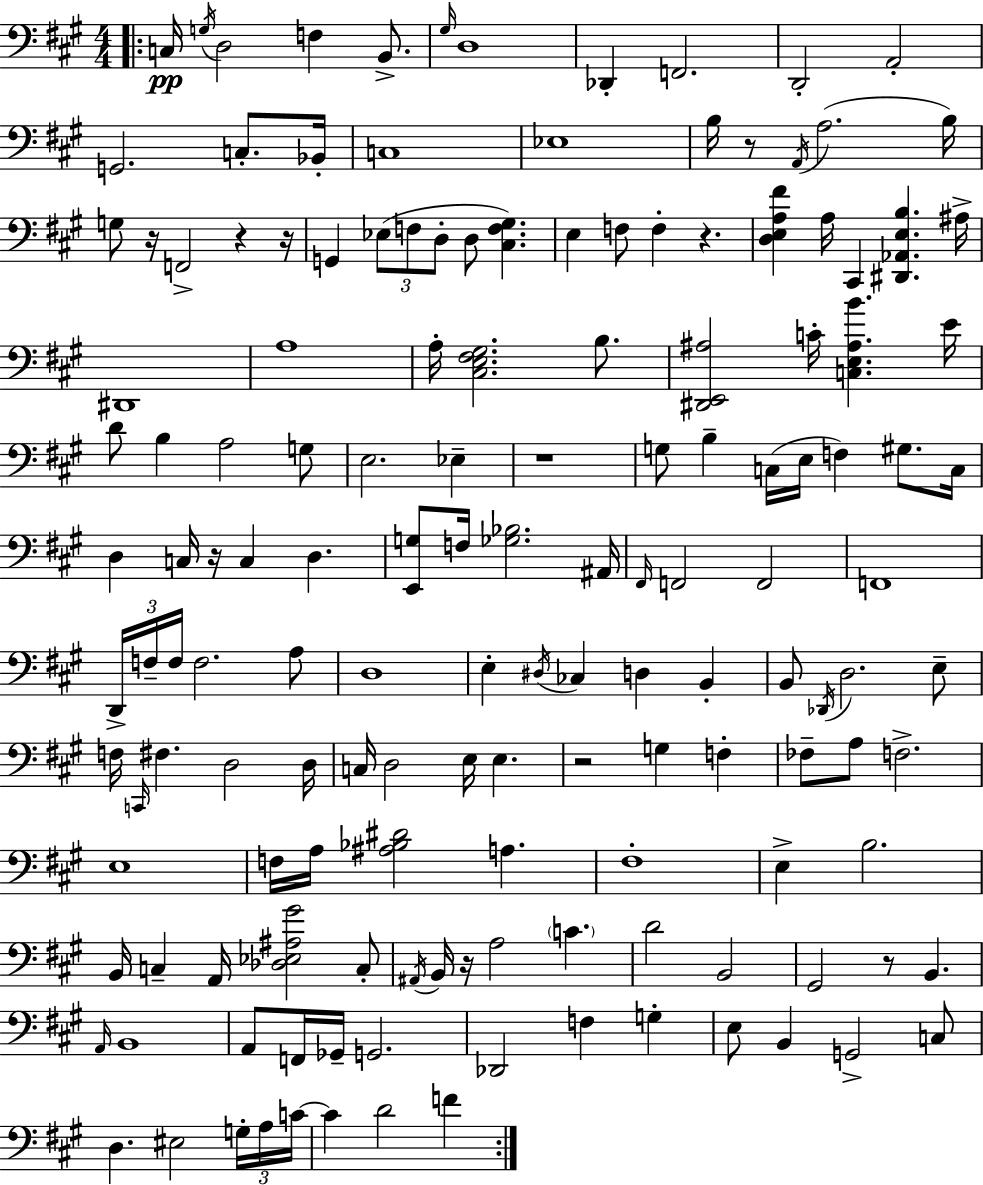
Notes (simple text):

C3/s {G3/s} D3/h F3/q B2/e. {G#3/s} D3/w Db2/q F2/h. D2/h A2/h G2/h. C3/e. Bb2/s C3/w Eb3/w B3/s R/e {A2/s} A3/h. B3/s G3/e R/s F2/h R/q R/s G2/q 3(Eb3/e F3/e D3/e) D3/e [C#3,F3,G#3]/q. E3/q F3/e F3/q R/q. [D3,E3,A3,F#4]/q A3/s C#2/q [D#2,Ab2,E3,B3]/q. A#3/s D#2/w A3/w A3/s [C#3,E3,F#3,G#3]/h. B3/e. [D#2,E2,A#3]/h C4/s [C3,E3,A#3,B4]/q. E4/s D4/e B3/q A3/h G3/e E3/h. Eb3/q R/w G3/e B3/q C3/s E3/s F3/q G#3/e. C3/s D3/q C3/s R/s C3/q D3/q. [E2,G3]/e F3/s [Gb3,Bb3]/h. A#2/s {F#2/s} F2/h F2/h F2/w 3(D2/s F3/s F3/s) F3/h. A3/e D3/w E3/q {D#3/s} Cb3/q D3/q B2/q B2/e {Db2/s} D3/h. E3/e F3/s {C2/s} F#3/q. D3/h D3/s C3/s D3/h E3/s E3/q. R/h G3/q F3/q Fb3/e A3/e F3/h. E3/w F3/s A3/s [A#3,Bb3,D#4]/h A3/q. F#3/w E3/q B3/h. B2/s C3/q A2/s [Db3,Eb3,A#3,G#4]/h C3/e {A#2/s} B2/s R/s A3/h C4/q. D4/h B2/h G#2/h R/e B2/q. {A2/s} B2/w A2/e F2/s Gb2/s G2/h. Db2/h F3/q G3/q E3/e B2/q G2/h C3/e D3/q. E#3/h 3(G3/s A3/s C4/s) C4/q D4/h F4/q